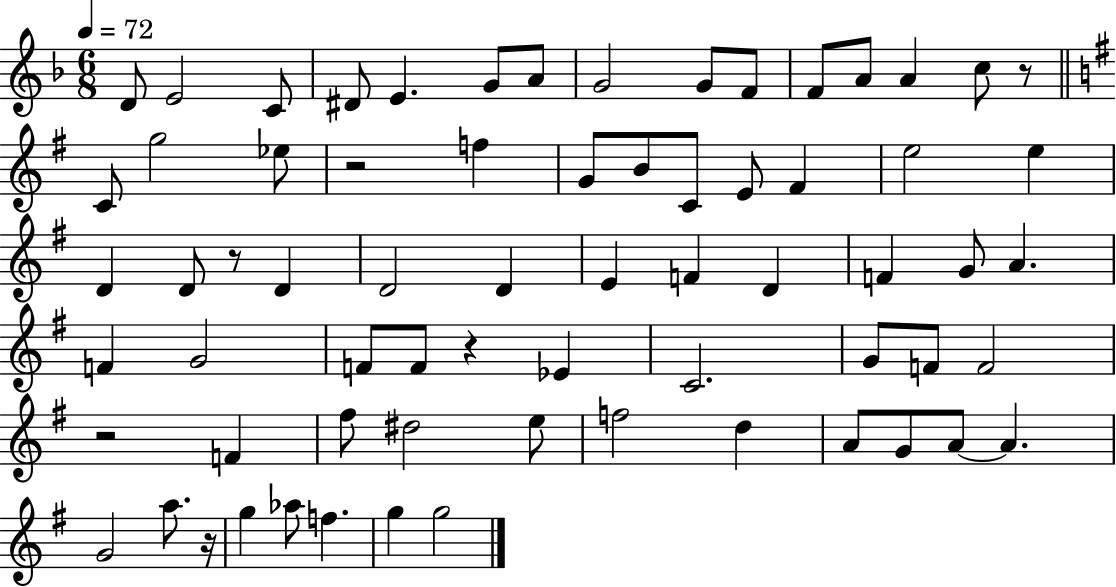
D4/e E4/h C4/e D#4/e E4/q. G4/e A4/e G4/h G4/e F4/e F4/e A4/e A4/q C5/e R/e C4/e G5/h Eb5/e R/h F5/q G4/e B4/e C4/e E4/e F#4/q E5/h E5/q D4/q D4/e R/e D4/q D4/h D4/q E4/q F4/q D4/q F4/q G4/e A4/q. F4/q G4/h F4/e F4/e R/q Eb4/q C4/h. G4/e F4/e F4/h R/h F4/q F#5/e D#5/h E5/e F5/h D5/q A4/e G4/e A4/e A4/q. G4/h A5/e. R/s G5/q Ab5/e F5/q. G5/q G5/h